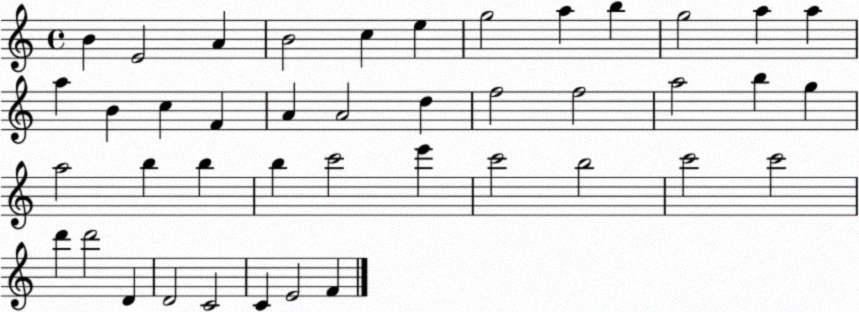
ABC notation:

X:1
T:
M:C
L:1/8
K:C
B2 E4 A2 | B4 c2 e2 | g4 a2 b2 | g4 a2 a2 |
a2 B2 c2 F2 | A2 A4 d2 | f4 f4 | a4 b2 g2 |
a4 b2 b2 | b2 c'4 e'2 | c'4 b4 | c'4 c'4 |
d'2 d'4 D2 | D4 C4 | C2 E4 F2 |]